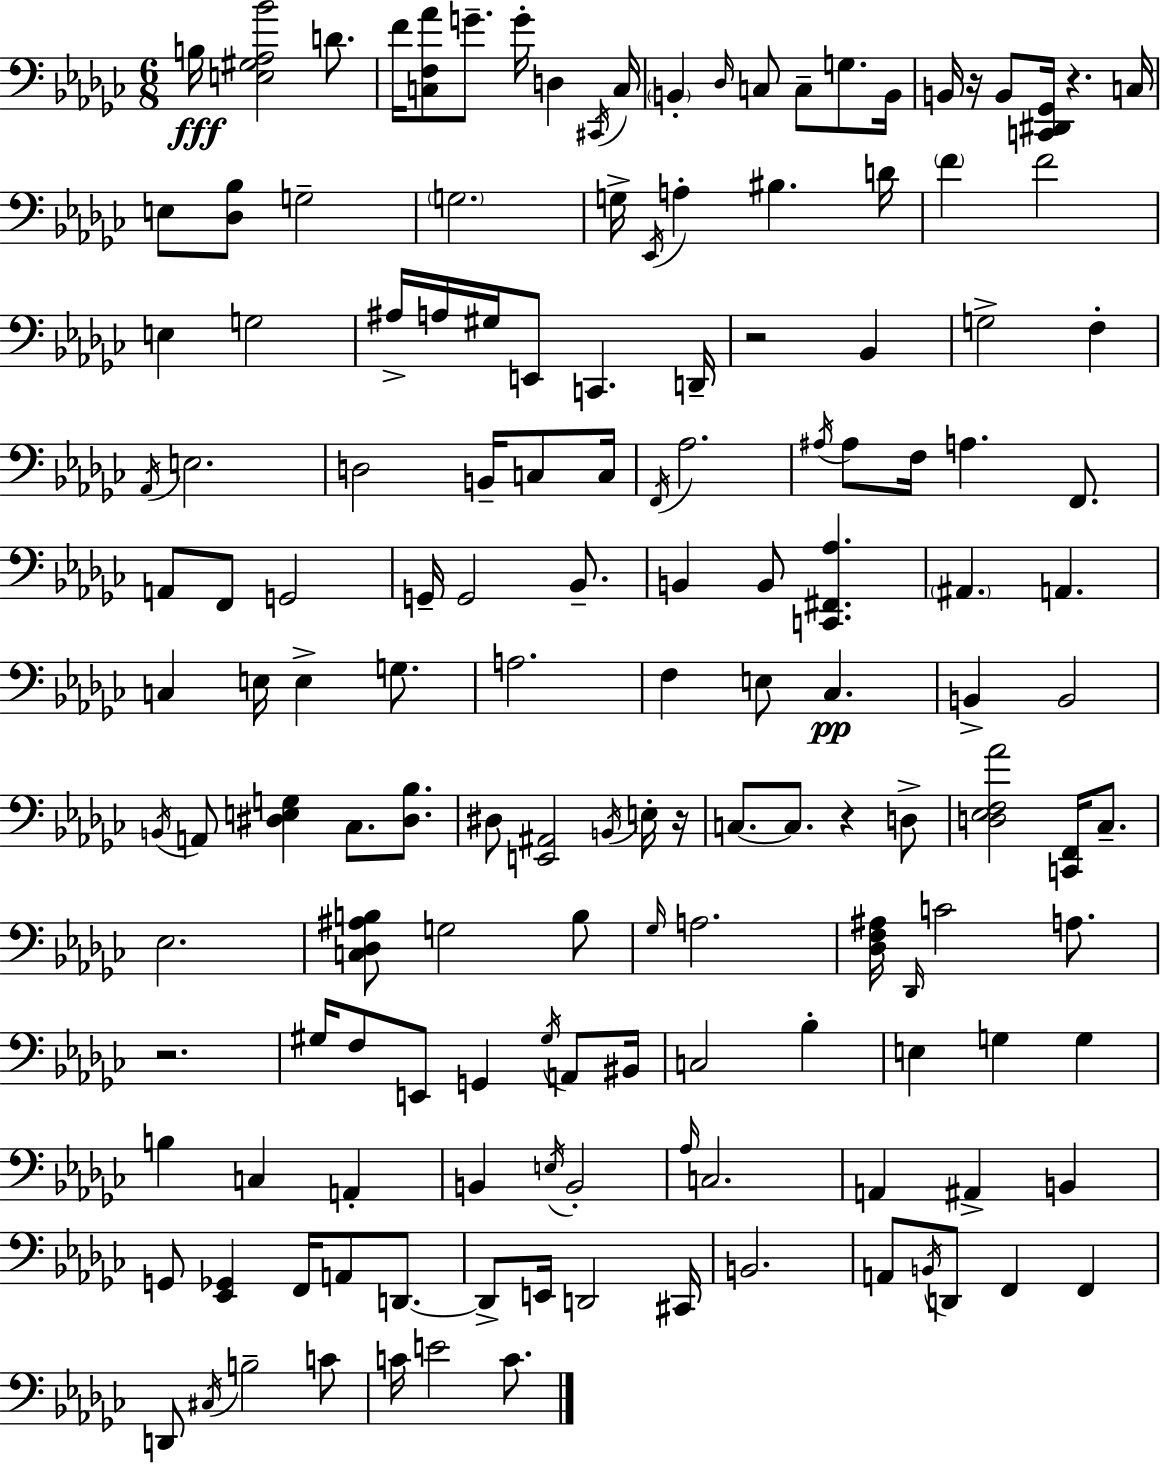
{
  \clef bass
  \numericTimeSignature
  \time 6/8
  \key ees \minor
  b16\fff <e gis aes bes'>2 d'8. | f'16 <c f aes'>8 g'8.-- g'16-. d4 \acciaccatura { cis,16 } c16 | \parenthesize b,4-. \grace { des16 } c8 c8-- g8. b,16 | b,16 r16 b,8 <c, dis, ges,>16 r4. c16 | \break e8 <des bes>8 g2-- | \parenthesize g2. | g16-> \acciaccatura { ees,16 } a4-. bis4. d'16 | \parenthesize f'4 f'2 | \break e4 g2 | ais16-> a16 gis16 e,8 c,4. d,16-- | r2 bes,4 | g2-> f4-. | \break \acciaccatura { aes,16 } e2. | d2 b,16-- c8 c16 | \acciaccatura { f,16 } aes2. | \acciaccatura { ais16 } ais8 f16 a4. f,8. | \break a,8 f,8 g,2 | g,16-- g,2 bes,8.-- | b,4 b,8 <c, fis, aes>4. | \parenthesize ais,4. a,4. | \break c4 e16 e4-> g8. | a2. | f4 e8 ces4.\pp | b,4-> b,2 | \break \acciaccatura { b,16 } a,8 <dis e g>4 ces8. <dis bes>8. | dis8 <e, ais,>2 \acciaccatura { b,16 } e16-. r16 | c8.~ c8. r4 d8-> | <d ees f aes'>2 <c, f,>16 ces8.-- | \break ees2. | <c des ais b>8 g2 b8 | \grace { ges16 } a2. | <des f ais>16 \grace { des,16 } c'2 a8. | \break r2. | gis16 f8 e,8 g,4 \acciaccatura { gis16 } a,8 bis,16 | c2 bes4-. | e4 g4 g4 | \break b4 c4 a,4-. | b,4 \acciaccatura { e16 } b,2-. | \grace { aes16 } c2. | a,4 ais,4-> b,4 | \break g,8 <ees, ges,>4 f,16 a,8 d,8.~ | d,8-> e,16 d,2 cis,16 | b,2. | a,8 \acciaccatura { b,16 } d,8 f,4 f,4 | \break d,8 \acciaccatura { cis16 } b2-- c'8 | c'16 e'2 c'8. | \bar "|."
}